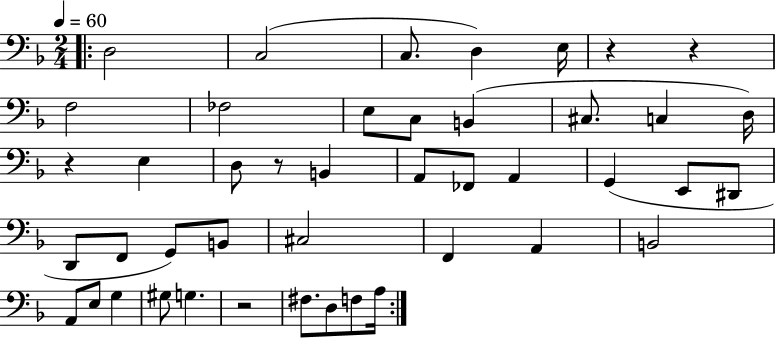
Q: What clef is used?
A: bass